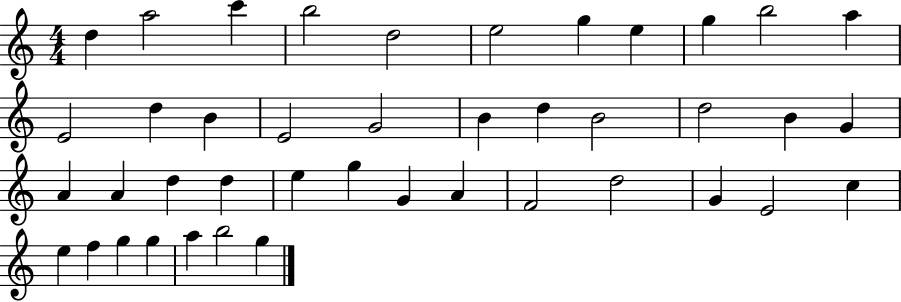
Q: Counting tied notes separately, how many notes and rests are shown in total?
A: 42